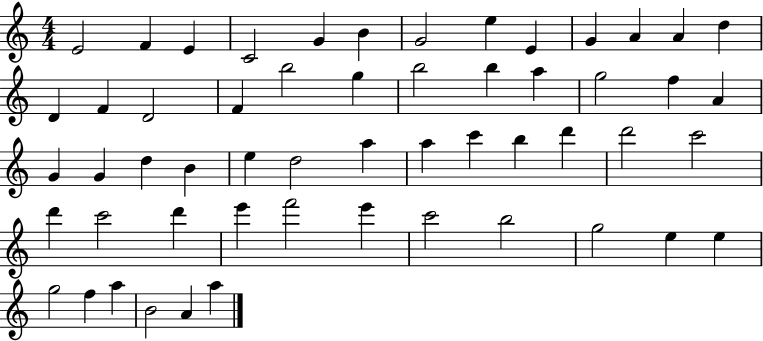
X:1
T:
M:4/4
L:1/8
K:C
E4 F2 E2 | C4 G2 B2 | G4 e2 E2 | G2 A2 A2 d2 |
D2 F2 D4 | F2 b4 g2 | b4 b2 a2 | g4 f2 A2 |
G2 G2 d2 B2 | e2 d4 a2 | a2 c'2 b2 d'2 | d'4 c'4 |
d'2 c'4 d'2 | e'2 f'4 e'2 | c'4 b4 | g4 e2 e2 |
g4 f2 a2 | B4 A2 a2 |]